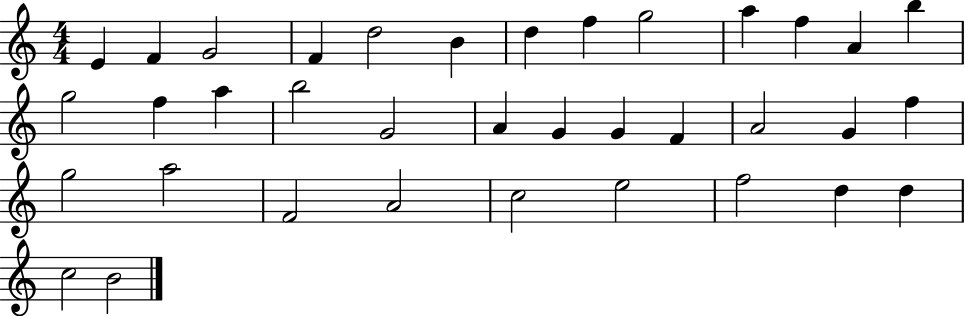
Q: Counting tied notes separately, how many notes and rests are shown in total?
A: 36